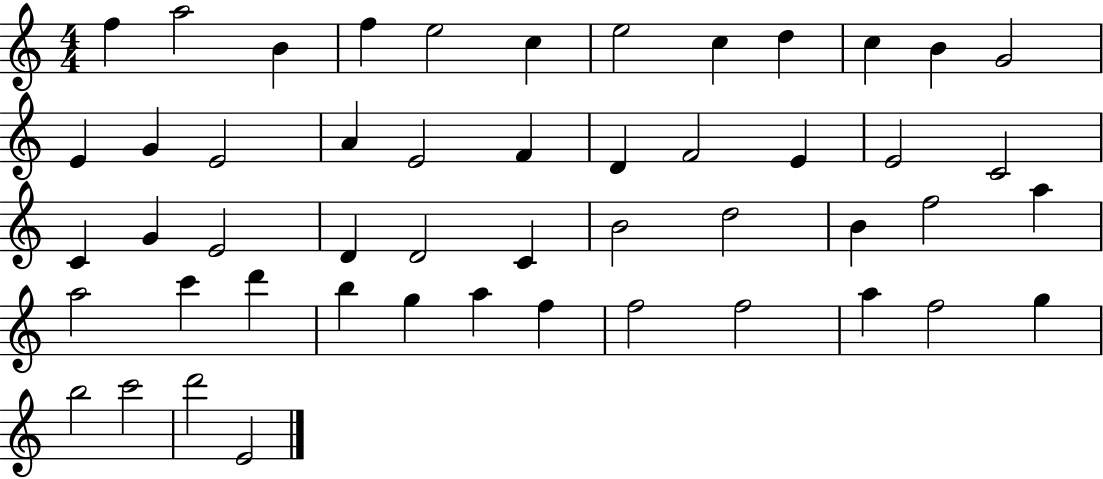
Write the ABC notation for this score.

X:1
T:
M:4/4
L:1/8
K:C
f2 a4 B2 | f2 e4 c2 | e4 c2 d2 | c2 B2 G4 |
E2 G2 E4 | A2 E4 F2 | D2 F4 E2 | E4 C4 |
C2 G2 E4 | D2 D4 C2 | B4 d4 | B2 f4 a2 |
a4 c'2 d'2 | b2 g2 a2 f2 | f4 f4 | a2 f4 g2 |
b4 c'4 | d'4 E4 |]